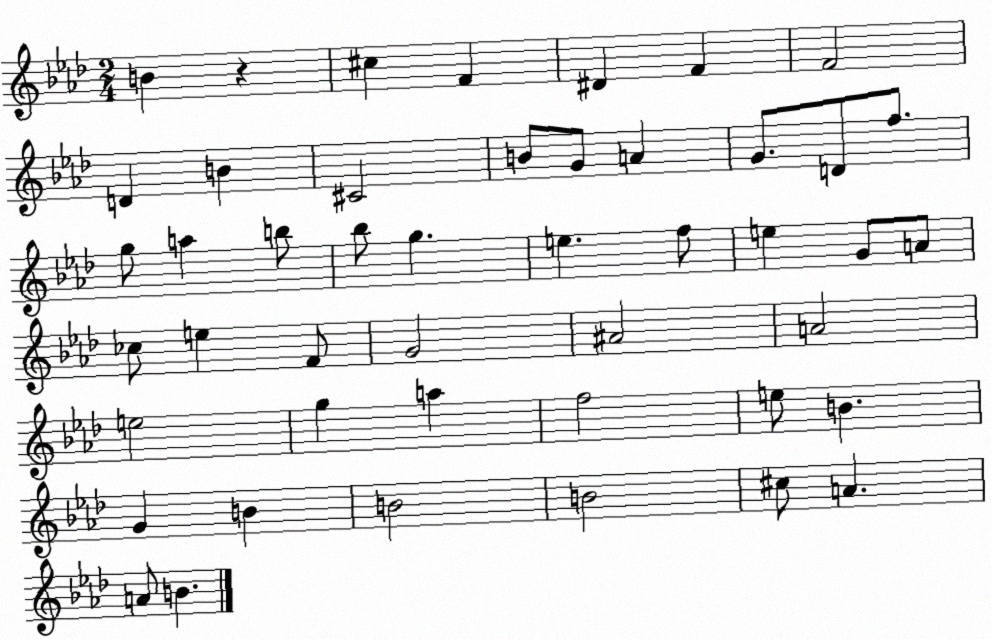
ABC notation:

X:1
T:
M:2/4
L:1/8
K:Ab
=B2 z2 | ^c2 F2 | ^D2 F2 | F4 |
=D2 =B2 | ^C4 | =B G =A2 | G3/2 =D f3/2 |
g =a2 =b | b g3 | =e3 f | =e2 G =A |
_c =e2 F | G4 | ^A4 | =A4 |
=e4 | g2 =a2 | f4 | =e =B3 |
G2 =B2 | =B4 | =B4 | ^c =A3 |
=A =B3 |]